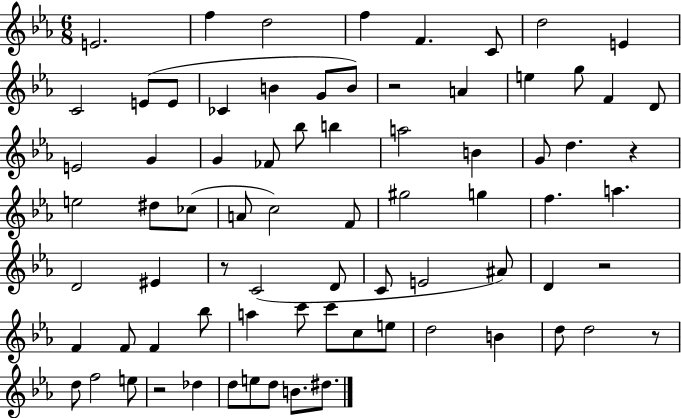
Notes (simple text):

E4/h. F5/q D5/h F5/q F4/q. C4/e D5/h E4/q C4/h E4/e E4/e Cb4/q B4/q G4/e B4/e R/h A4/q E5/q G5/e F4/q D4/e E4/h G4/q G4/q Fb4/e Bb5/e B5/q A5/h B4/q G4/e D5/q. R/q E5/h D#5/e Cb5/e A4/e C5/h F4/e G#5/h G5/q F5/q. A5/q. D4/h E#4/q R/e C4/h D4/e C4/e E4/h A#4/e D4/q R/h F4/q F4/e F4/q Bb5/e A5/q C6/e C6/e C5/e E5/e D5/h B4/q D5/e D5/h R/e D5/e F5/h E5/e R/h Db5/q D5/e E5/e D5/e B4/e. D#5/e.